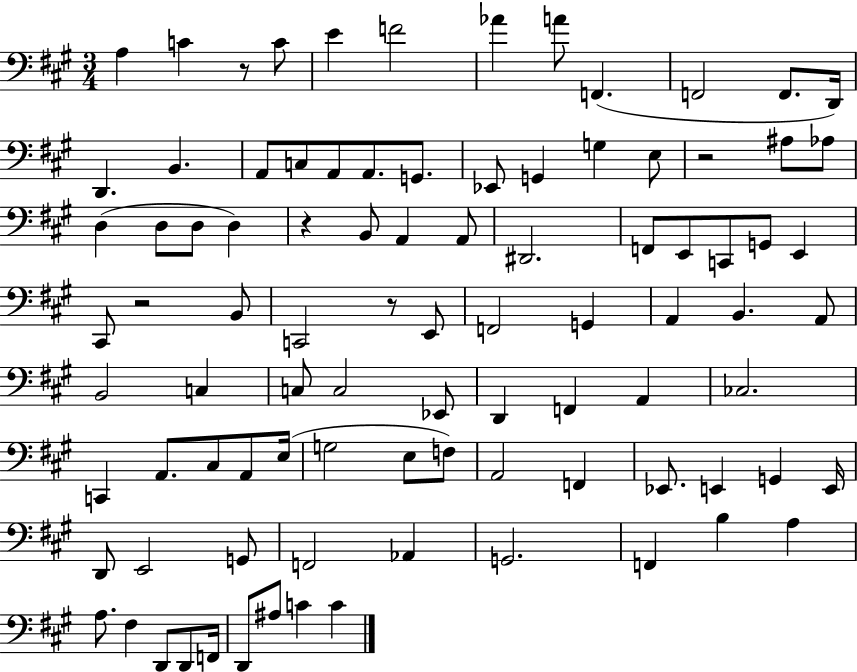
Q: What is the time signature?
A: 3/4